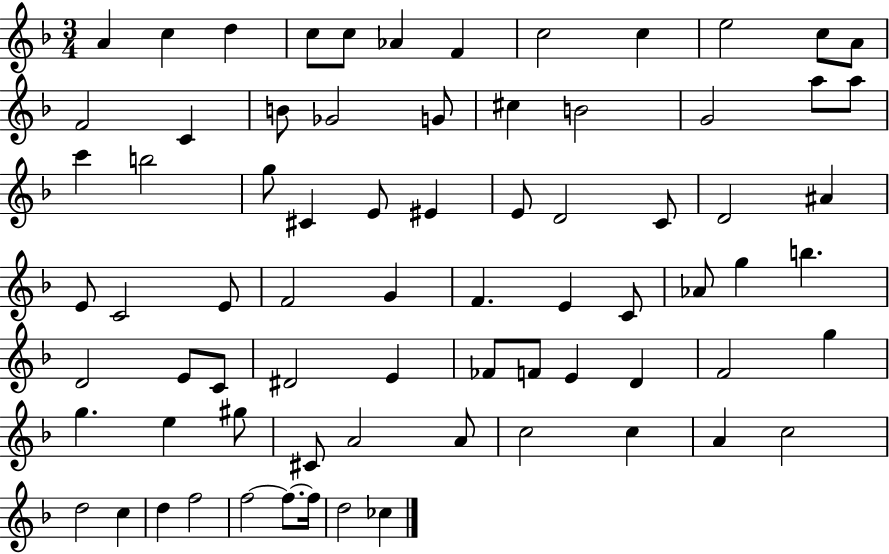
{
  \clef treble
  \numericTimeSignature
  \time 3/4
  \key f \major
  a'4 c''4 d''4 | c''8 c''8 aes'4 f'4 | c''2 c''4 | e''2 c''8 a'8 | \break f'2 c'4 | b'8 ges'2 g'8 | cis''4 b'2 | g'2 a''8 a''8 | \break c'''4 b''2 | g''8 cis'4 e'8 eis'4 | e'8 d'2 c'8 | d'2 ais'4 | \break e'8 c'2 e'8 | f'2 g'4 | f'4. e'4 c'8 | aes'8 g''4 b''4. | \break d'2 e'8 c'8 | dis'2 e'4 | fes'8 f'8 e'4 d'4 | f'2 g''4 | \break g''4. e''4 gis''8 | cis'8 a'2 a'8 | c''2 c''4 | a'4 c''2 | \break d''2 c''4 | d''4 f''2 | f''2~ f''8.~ f''16 | d''2 ces''4 | \break \bar "|."
}